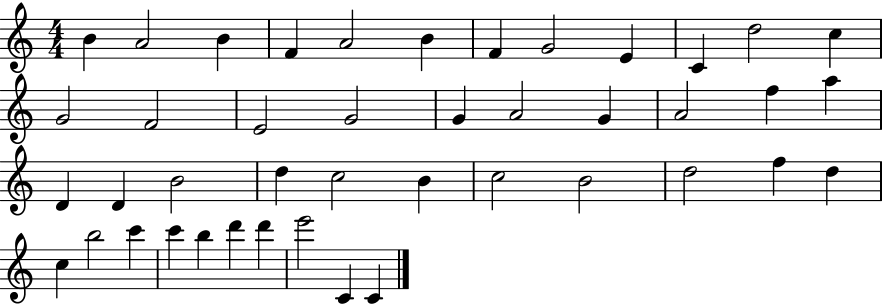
B4/q A4/h B4/q F4/q A4/h B4/q F4/q G4/h E4/q C4/q D5/h C5/q G4/h F4/h E4/h G4/h G4/q A4/h G4/q A4/h F5/q A5/q D4/q D4/q B4/h D5/q C5/h B4/q C5/h B4/h D5/h F5/q D5/q C5/q B5/h C6/q C6/q B5/q D6/q D6/q E6/h C4/q C4/q